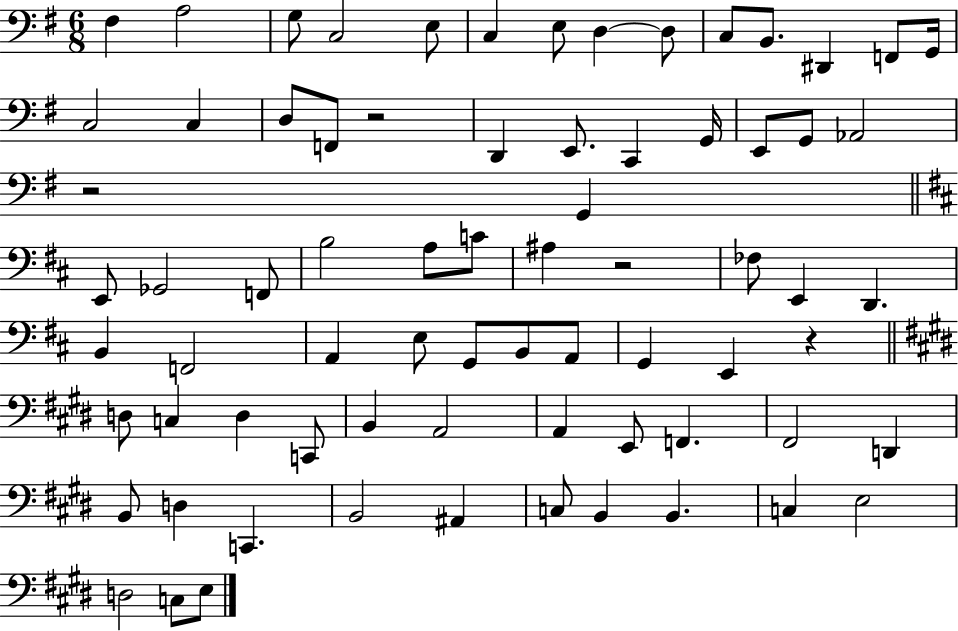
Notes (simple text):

F#3/q A3/h G3/e C3/h E3/e C3/q E3/e D3/q D3/e C3/e B2/e. D#2/q F2/e G2/s C3/h C3/q D3/e F2/e R/h D2/q E2/e. C2/q G2/s E2/e G2/e Ab2/h R/h G2/q E2/e Gb2/h F2/e B3/h A3/e C4/e A#3/q R/h Fb3/e E2/q D2/q. B2/q F2/h A2/q E3/e G2/e B2/e A2/e G2/q E2/q R/q D3/e C3/q D3/q C2/e B2/q A2/h A2/q E2/e F2/q. F#2/h D2/q B2/e D3/q C2/q. B2/h A#2/q C3/e B2/q B2/q. C3/q E3/h D3/h C3/e E3/e